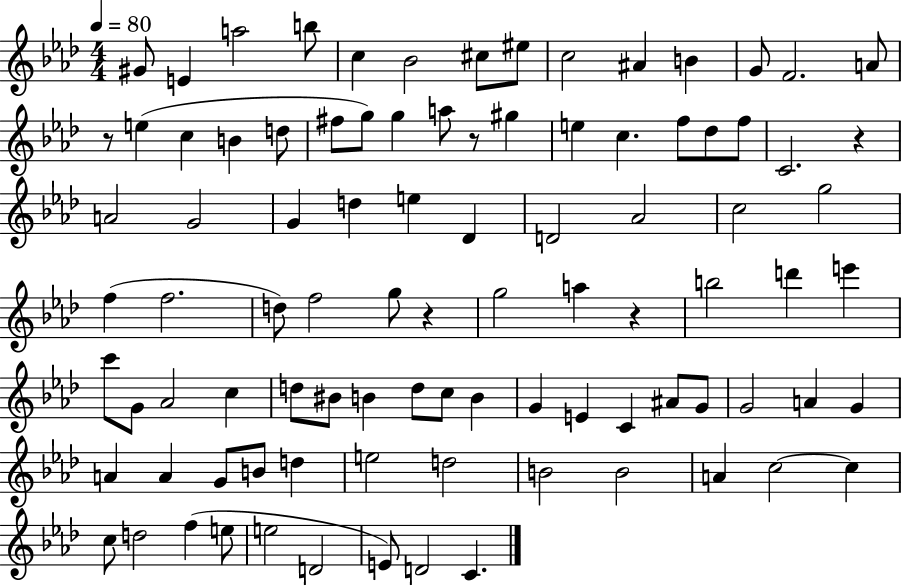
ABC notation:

X:1
T:
M:4/4
L:1/8
Q:1/4=80
K:Ab
^G =E2 =a4 =b | c2 B4 ^c ^e | c4 ^A2 =B2 | G F6 =A |
z (=e2 c2 =B2 =d | ^f g) g2 =a z ^g2 | =e2 c3 f d f | C6 z2 |
=A4 G4 | G2 =d2 =e2 _D2 | =D4 A4 | c4 g4 |
(f2 f6 | =d) f4 g z2 | g4 =a2 z2 | =b4 =d'2 =e'2 |
c' G A4 c2 | =d ^B =B2 =d c =B2 | G2 =E2 C2 ^A G | G4 =A2 G2 |
=A2 =A2 G =B =d2 | =e4 =d4 | =B4 =B4 | =A2 c4- c2 |
c =d4 (f2 =e | =e4 =D4 | =E) =D4 C3 |]